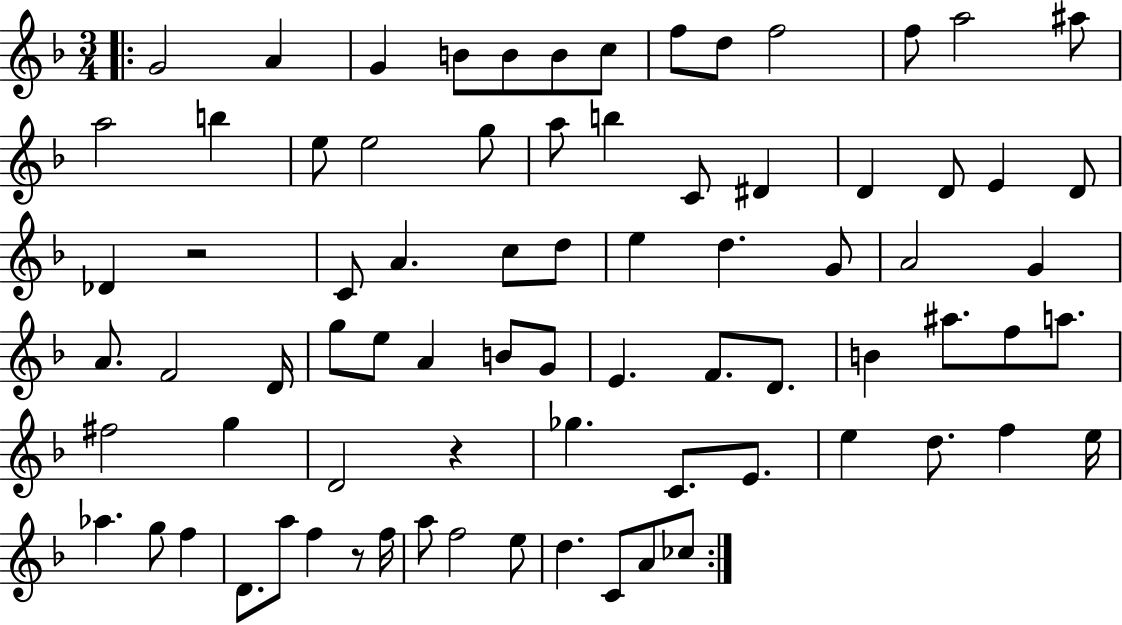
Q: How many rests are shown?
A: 3